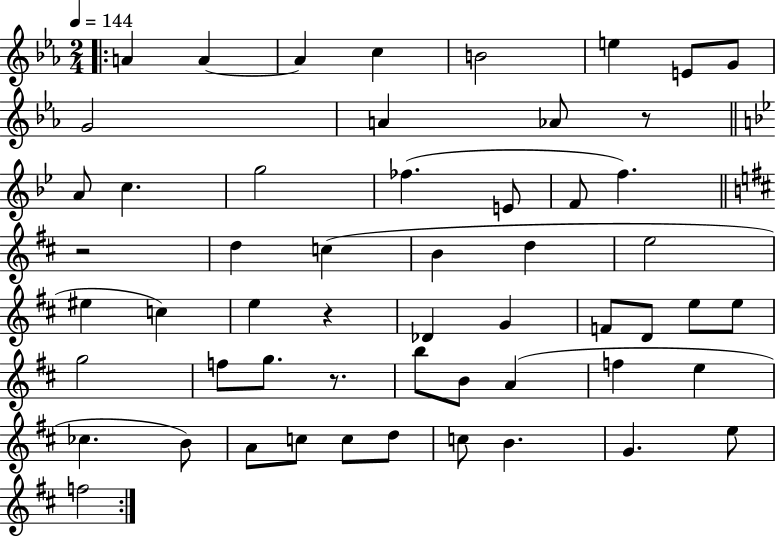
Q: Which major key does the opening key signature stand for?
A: Eb major